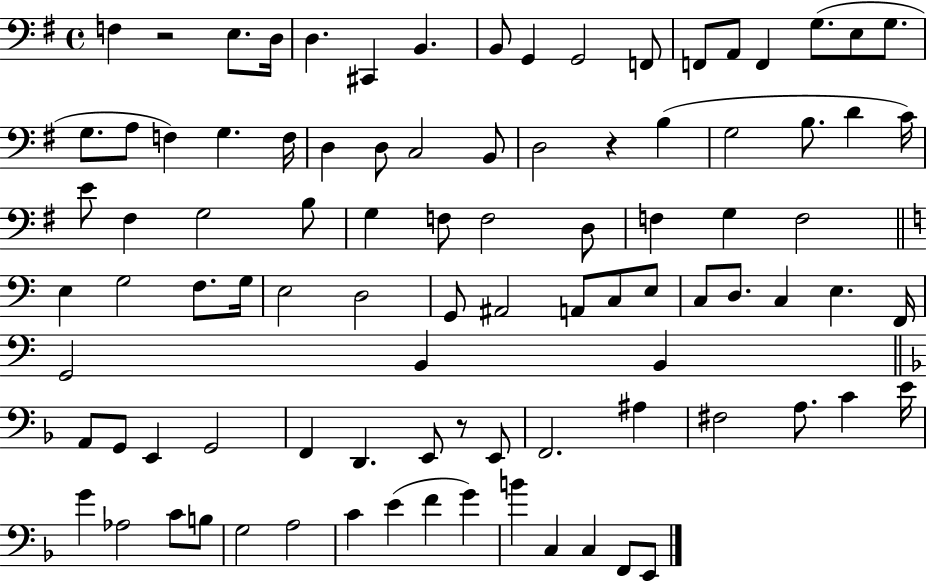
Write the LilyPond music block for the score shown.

{
  \clef bass
  \time 4/4
  \defaultTimeSignature
  \key g \major
  f4 r2 e8. d16 | d4. cis,4 b,4. | b,8 g,4 g,2 f,8 | f,8 a,8 f,4 g8.( e8 g8. | \break g8. a8 f4) g4. f16 | d4 d8 c2 b,8 | d2 r4 b4( | g2 b8. d'4 c'16) | \break e'8 fis4 g2 b8 | g4 f8 f2 d8 | f4 g4 f2 | \bar "||" \break \key c \major e4 g2 f8. g16 | e2 d2 | g,8 ais,2 a,8 c8 e8 | c8 d8. c4 e4. f,16 | \break g,2 b,4 b,4 | \bar "||" \break \key f \major a,8 g,8 e,4 g,2 | f,4 d,4. e,8 r8 e,8 | f,2. ais4 | fis2 a8. c'4 e'16 | \break g'4 aes2 c'8 b8 | g2 a2 | c'4 e'4( f'4 g'4) | b'4 c4 c4 f,8 e,8 | \break \bar "|."
}